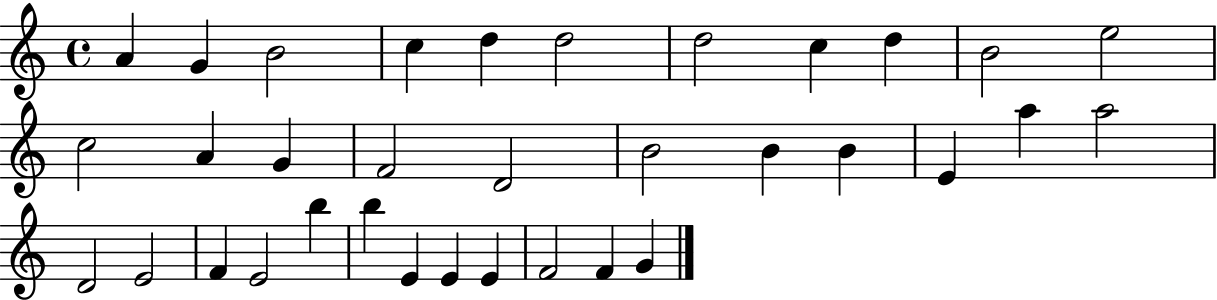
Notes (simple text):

A4/q G4/q B4/h C5/q D5/q D5/h D5/h C5/q D5/q B4/h E5/h C5/h A4/q G4/q F4/h D4/h B4/h B4/q B4/q E4/q A5/q A5/h D4/h E4/h F4/q E4/h B5/q B5/q E4/q E4/q E4/q F4/h F4/q G4/q